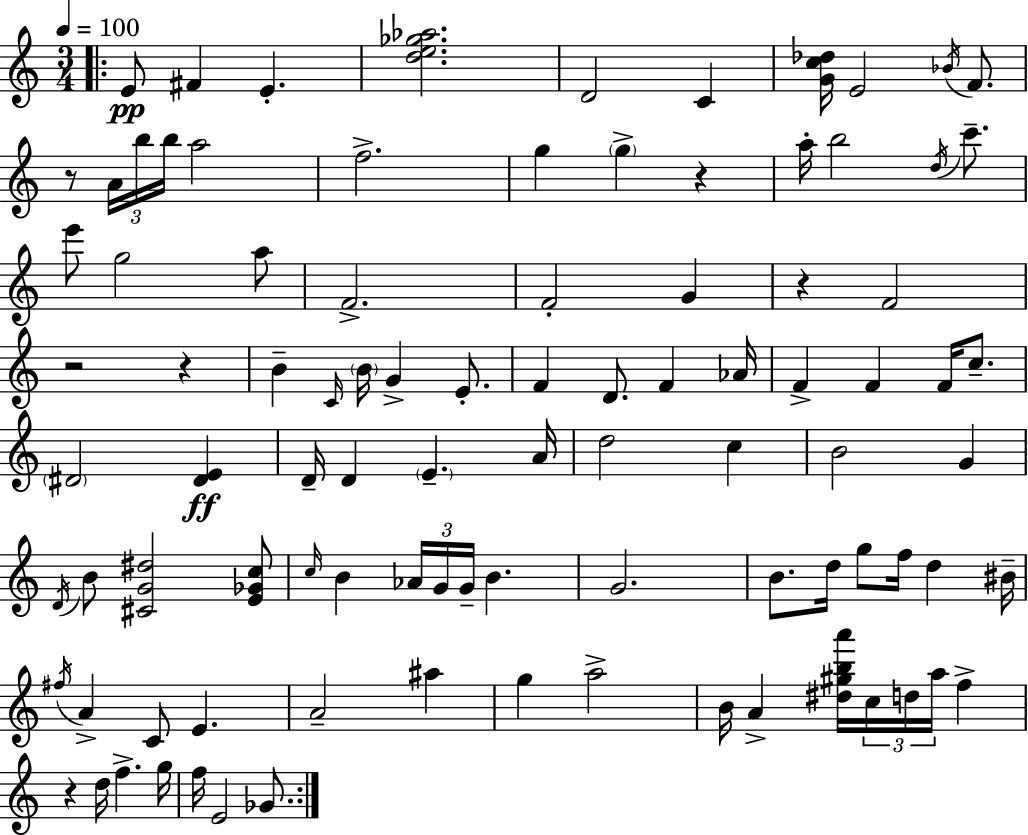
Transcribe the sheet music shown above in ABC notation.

X:1
T:
M:3/4
L:1/8
Q:1/4=100
K:Am
|: !pp!E ^F2 .E3 | [de_g_a]6 | D4 C2 | [Gc_d]/2 E4 {/_B/2} F3/2 |
z (3A/2 b/2 b/2 a4 | !accent!f6 | g2 !accent!g2 z2 | .a/2 b4 {/d/2} !tenuto!c'3/2 |
e' g4 a | !accent!F6 | .F4 G2 | z2 F4 |
z4 z2 | !tenuto!B2 {C/2} B/2 !accent!G2 .E3/2 | F2 D3/2 F2 _A/2 | !accent!F2 F2 F/2 !tenuto!c3/2 |
^D4 !ff![^DE]2 | !tenuto!D/2 D2 !tenuto!E3 A/2 | d4 c2 | B4 G2 |
{/D/2} B [^CG^d]4 [E_G=c] | {c/2} B2 (3_A/2 G/2 !tenuto!G/2 B3 | G6 | B3/2 d/2 g f/2 d2 !tenuto!^B/2 |
{/^f/2} !accent!A2 C E3 | !tenuto!A4 ^a2 | g2 !accent!a4 | B/2 !accent!A2 [^d^gba']/2 (3c/2 =d/2 a/2 !accent!f2 |
z2 d/2 !accent!f3 g/2 | f/2 E4 _G3/2 :|